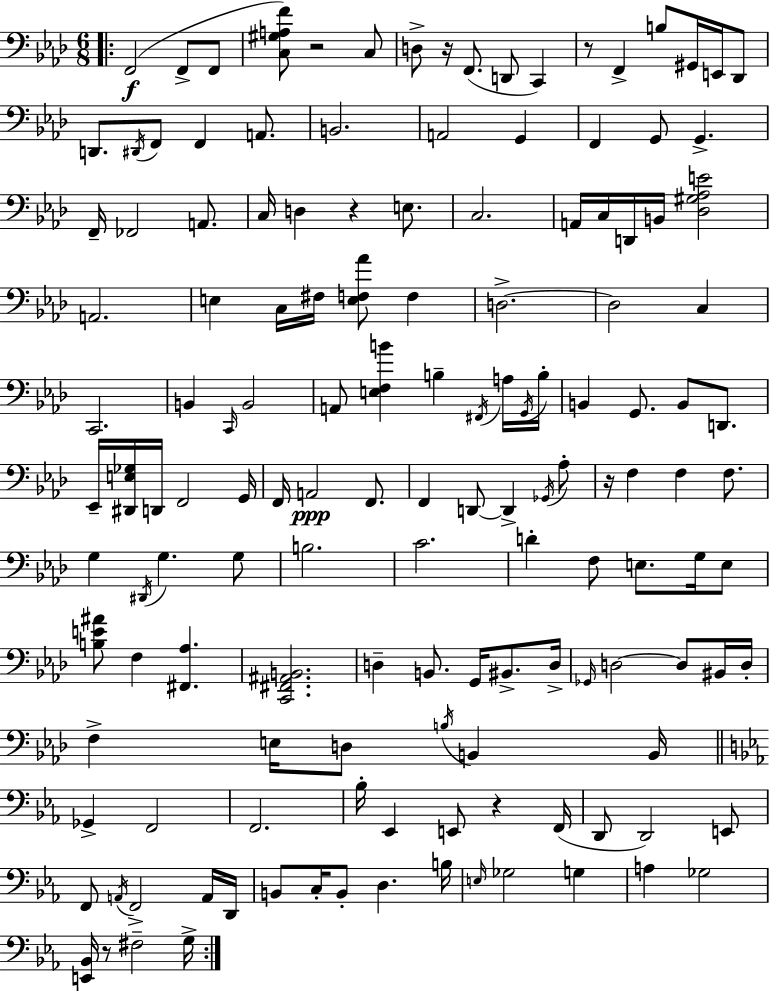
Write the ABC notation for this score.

X:1
T:
M:6/8
L:1/8
K:Ab clef=bass
|: (!f!F,,4 !accent!F,, F,, | [C,^G,=A,F]) z4 C, | !accent!=D, z/2 (F,,3/2 =D,, C,,2) | z !accent!F,,2 =B, ^G,,/2 =E,,/2 D,, |
=D,,3/2 {/^D,,/2} F,, F,,2 =A,,3/2 | =B,,6 | =A,,4 G,,2 | F,,2 G,, !accent!G,,3 |
!tenuto!F,,/2 _F,,4 =A,,3/2 | C,/2 =D,2 z2 =E,3/2 | C,6 | =A,,/2 C,/2 =D,,/2 =B,,/2 [_D,^G,_A,=E]4 |
=A,,6 | =E,2 C,/2 ^F,/2 [=E,=F,A] =F,2 | !accent!=D,6- | =D,4 C,2 |
C,,6 | =B,,2 {C,,/2} =B,,4 | =A,, [=E,F,=B]2 !tenuto!=B,2 {/^F,,/2} =A,/2 {/G,,/2} .=B,/2 | =B,,2 G,,3/2 =B,, =D,,3/2 |
!tenuto!E,,/2 [^D,,=E,_G,]/2 =D,,/2 F,,4 =G,,/2 | F,,/2 !ppp!=A,,4 F,,3/2 | F,,2 =D,,- !accent!=D,,2 {/_G,,/2} .A, | z/2 F,2 F,2 F,3/2 |
G,2 {/^D,,/2} G,3 G, | =B,6 | C6 | .=D2 F, =E,3/2 G,/2 =E, |
[=B,=E^A] F,2 [^F,,_A,]3 | [C,,^F,,^A,,=B,,]6 | !tenuto!=D,2 =B,,3/2 G,,/2 !accent!^B,,3/2 !accent!=D,/2 | {_G,,/2} =D,4- =D, ^B,,/2 .=D,/2 |
!accent!F,2 =E,/2 =D, {/=B,/2} =B,,2 =B,,/2 ||
K:Eb clef=bass
!accent!_G,,2 F,,4 | F,,6 | .B,/2 E,,2 =E,, z2 (F,,/2 | D,, D,,4) =E,, |
F,, {/=A,,/2} !accent!F,,4 =A,,/2 D,,/2 | =B,, .C,/2 .=B,, D,3 =B,/2 | {=E,/2} _G,4 =G,2 | =A,2 _G,4 |
[=E,,B,,]/2 z !tenuto!^F,4 !accent!G,/2 :|